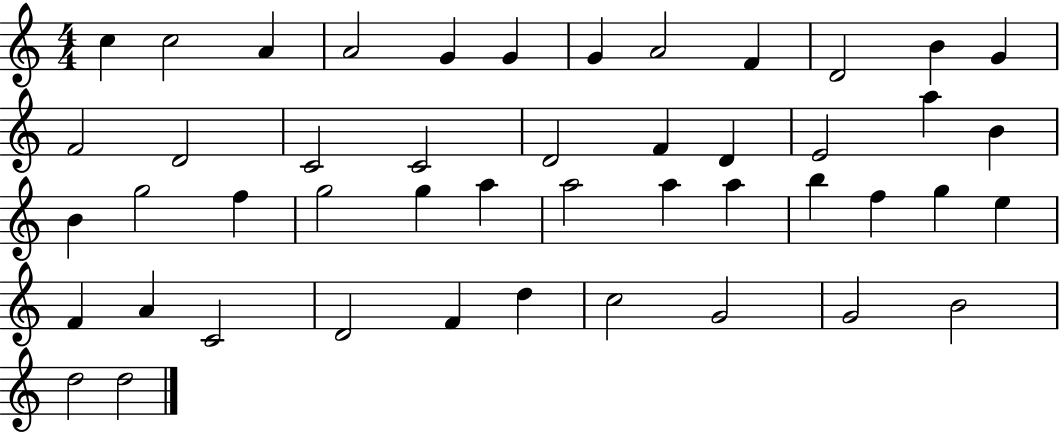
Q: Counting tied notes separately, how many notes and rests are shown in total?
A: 47